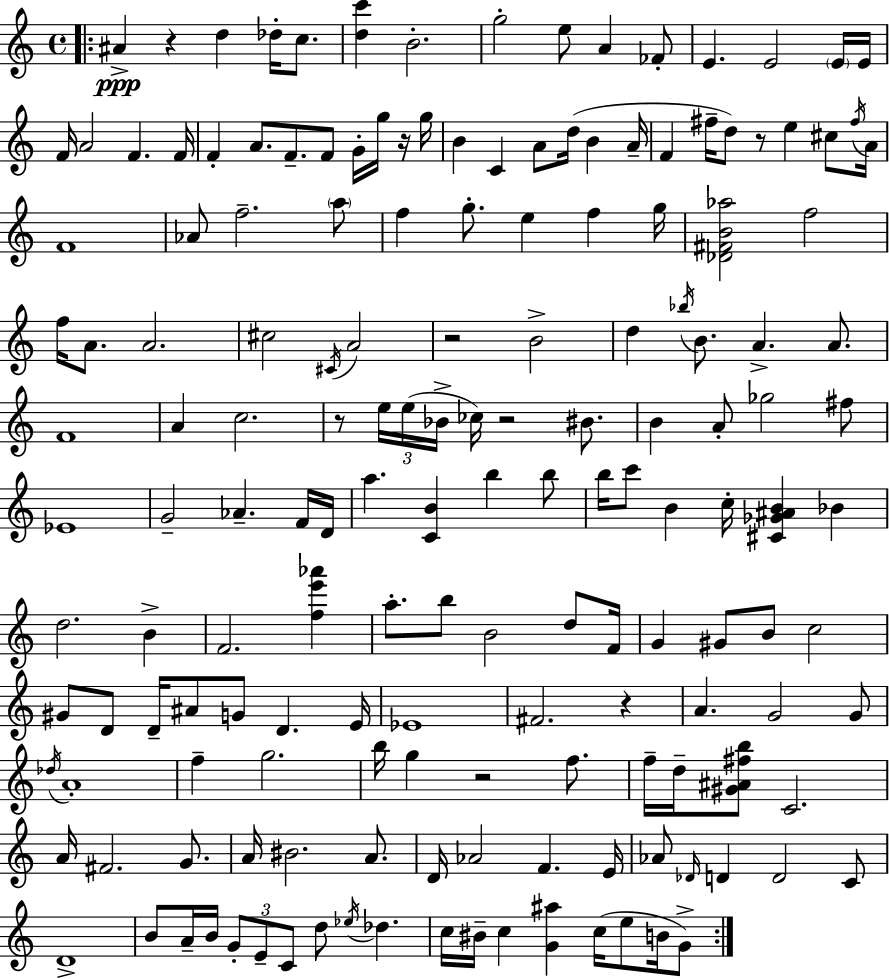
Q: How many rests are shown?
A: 8